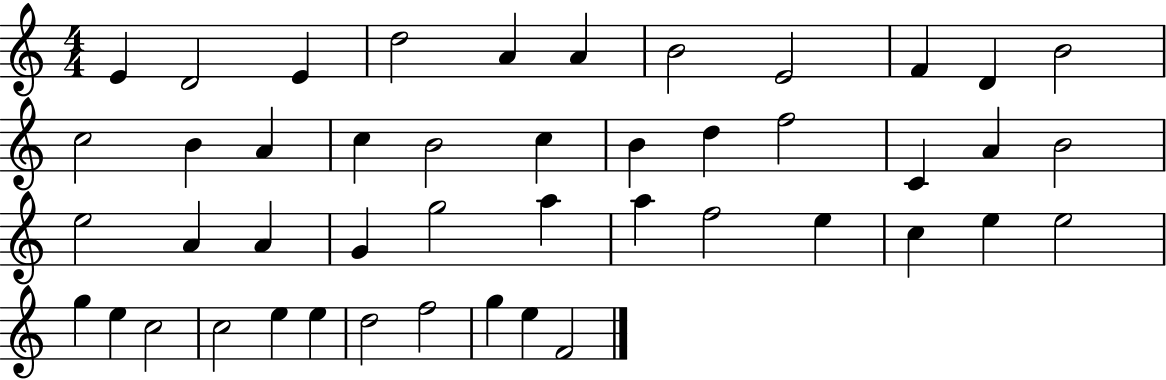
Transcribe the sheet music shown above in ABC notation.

X:1
T:
M:4/4
L:1/8
K:C
E2 D4 E2 | d4 A2 A2 | B4 E4 | F2 D2 B4 |
c4 B2 A2 | c2 B4 c2 | B2 d2 f4 | C2 A2 B4 |
e4 A2 A2 | G2 g4 a2 | a2 f4 e2 | c2 e2 e4 |
g2 e2 c4 | c4 e2 e2 | d4 f4 | g2 e2 F4 |]